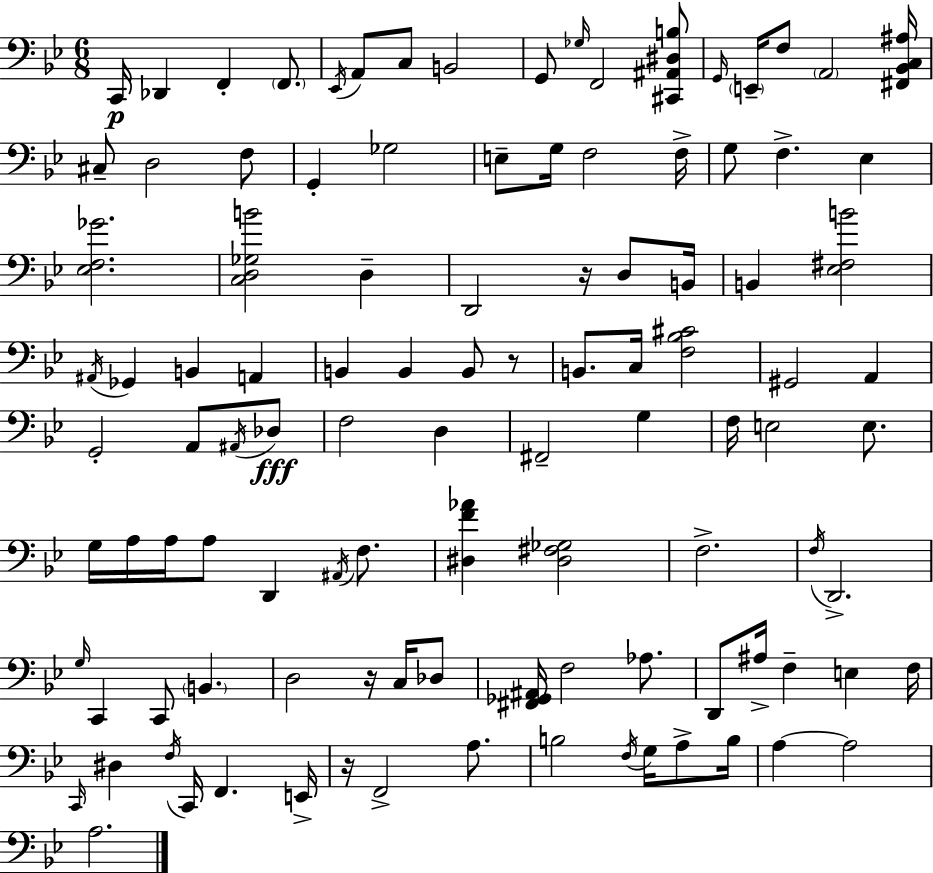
X:1
T:
M:6/8
L:1/8
K:Bb clef=bass
!p!C,,/2 _D,,2 .F,,2 F,,3/2 | {/E,,/2} A,, C, =B,,4 | G,, {_G,/2} F,,4 [^C,,^A,,^D,=B,] | {G,,/2} !tenuto!=E,,/2 F, A,,4 [^F,,B,,C,^A,]/2 |
!tenuto!^C, D,4 F, | .G,,2 _G,4 | !tenuto!=E, G,/2 F,4 !accent!F,/2 | G, !accent!F,3 E,2 |
[E,F,_G]6 | [C,D,_G,=B]4 !tenuto!D,2 | D,,4 z/2 D, =B,,/2 | =B,,2 [E,^F,=B]4 |
{/^A,,/2} _G,,2 =B,,2 =A,,2 | =B,,2 =B,,2 =B,, z | =B,,3/2 C,/2 [F,_B,^C]4 | ^G,,4 A,,2 |
.G,,4 A,, {/^A,,/2} !fff!_D, | F,4 D,2 | !tenuto!^F,,4 G,2 | F,/2 =E,4 =E,3/2 |
G,/2 A,/2 A,/2 A, D,,2 {/^A,,/2} F,3/2 | [^D,F_A]2 [^D,^F,_G,]4 | !accent!F,6 | {/F,/2} !accent!D,,6 |
{G,/2} C,,2 C,, =B,,3 | D,4 z/2 C,/2 _D, | [^F,,_G,,^A,,]/2 =F,4 _A,3/2 | D,, !accent!^A,/2 !tenuto!F,2 =E,2 F,/2 |
{C,,/2} ^D,2 {/F,/2} C,,/2 F,,3 !accent!=E,,/2 | z/2 !accent!F,,4 A,3/2 | =B,4 {/F,/2} G,/2 !accent!A, =B,/2 | A,2- A,4 |
A,6 |]